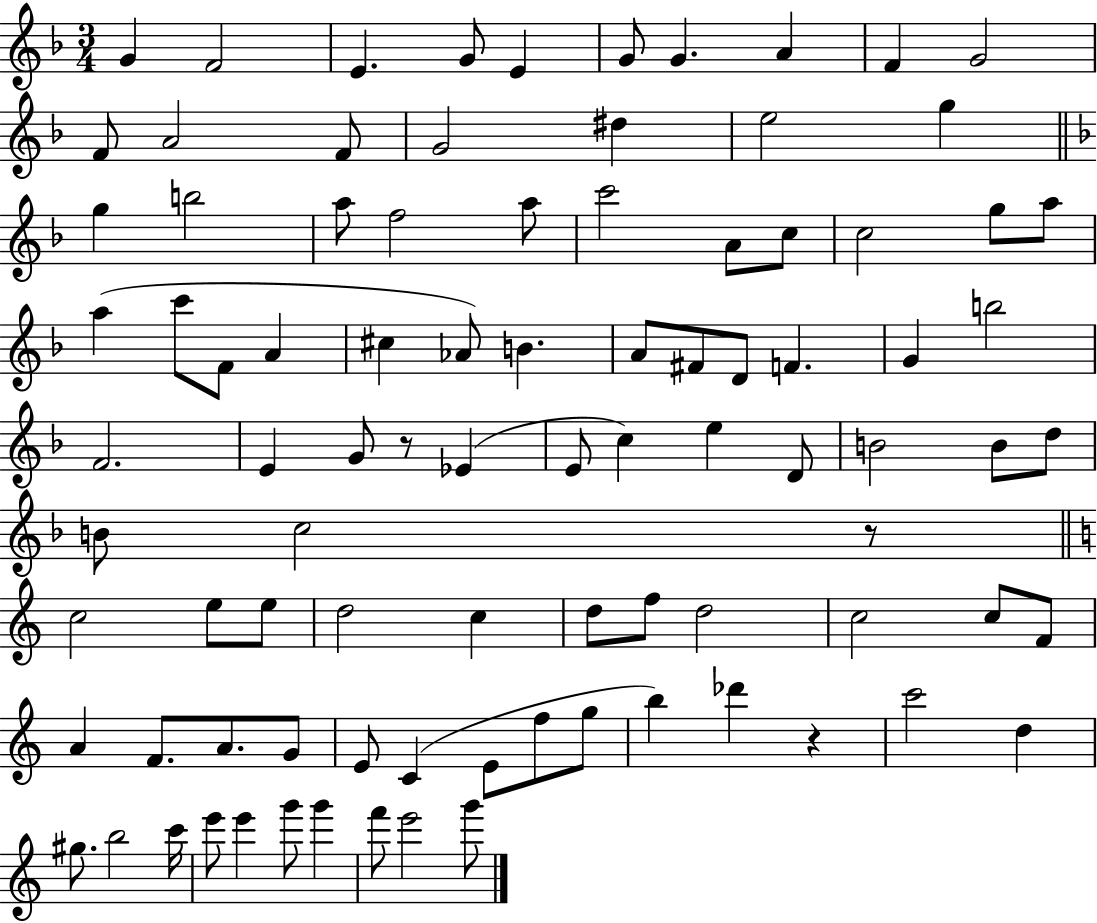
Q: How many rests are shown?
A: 3